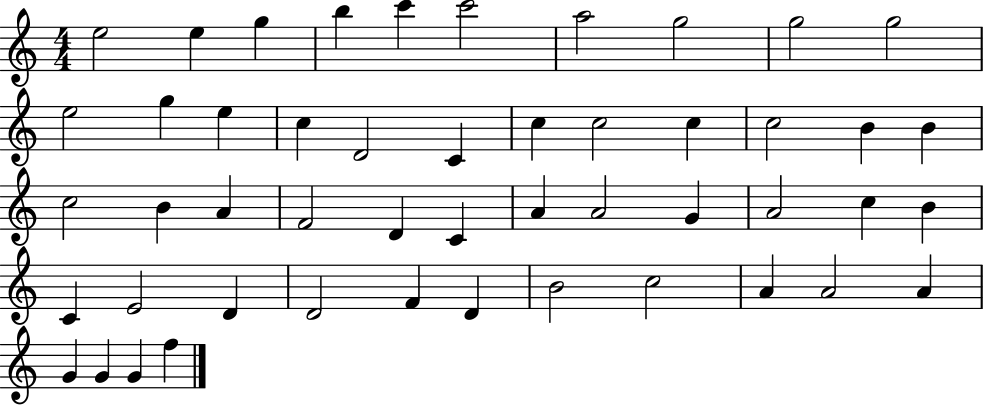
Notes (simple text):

E5/h E5/q G5/q B5/q C6/q C6/h A5/h G5/h G5/h G5/h E5/h G5/q E5/q C5/q D4/h C4/q C5/q C5/h C5/q C5/h B4/q B4/q C5/h B4/q A4/q F4/h D4/q C4/q A4/q A4/h G4/q A4/h C5/q B4/q C4/q E4/h D4/q D4/h F4/q D4/q B4/h C5/h A4/q A4/h A4/q G4/q G4/q G4/q F5/q